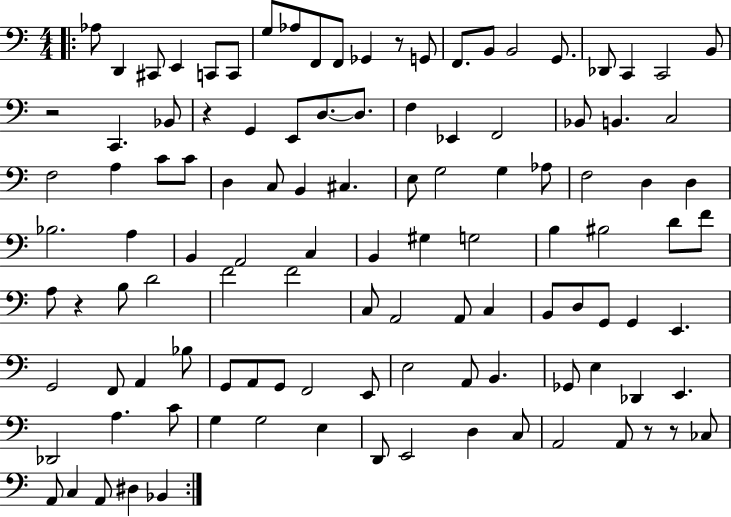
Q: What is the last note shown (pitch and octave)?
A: Bb2